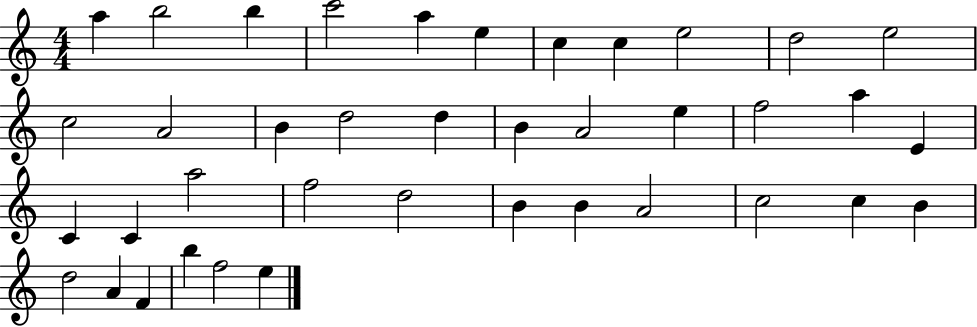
A5/q B5/h B5/q C6/h A5/q E5/q C5/q C5/q E5/h D5/h E5/h C5/h A4/h B4/q D5/h D5/q B4/q A4/h E5/q F5/h A5/q E4/q C4/q C4/q A5/h F5/h D5/h B4/q B4/q A4/h C5/h C5/q B4/q D5/h A4/q F4/q B5/q F5/h E5/q